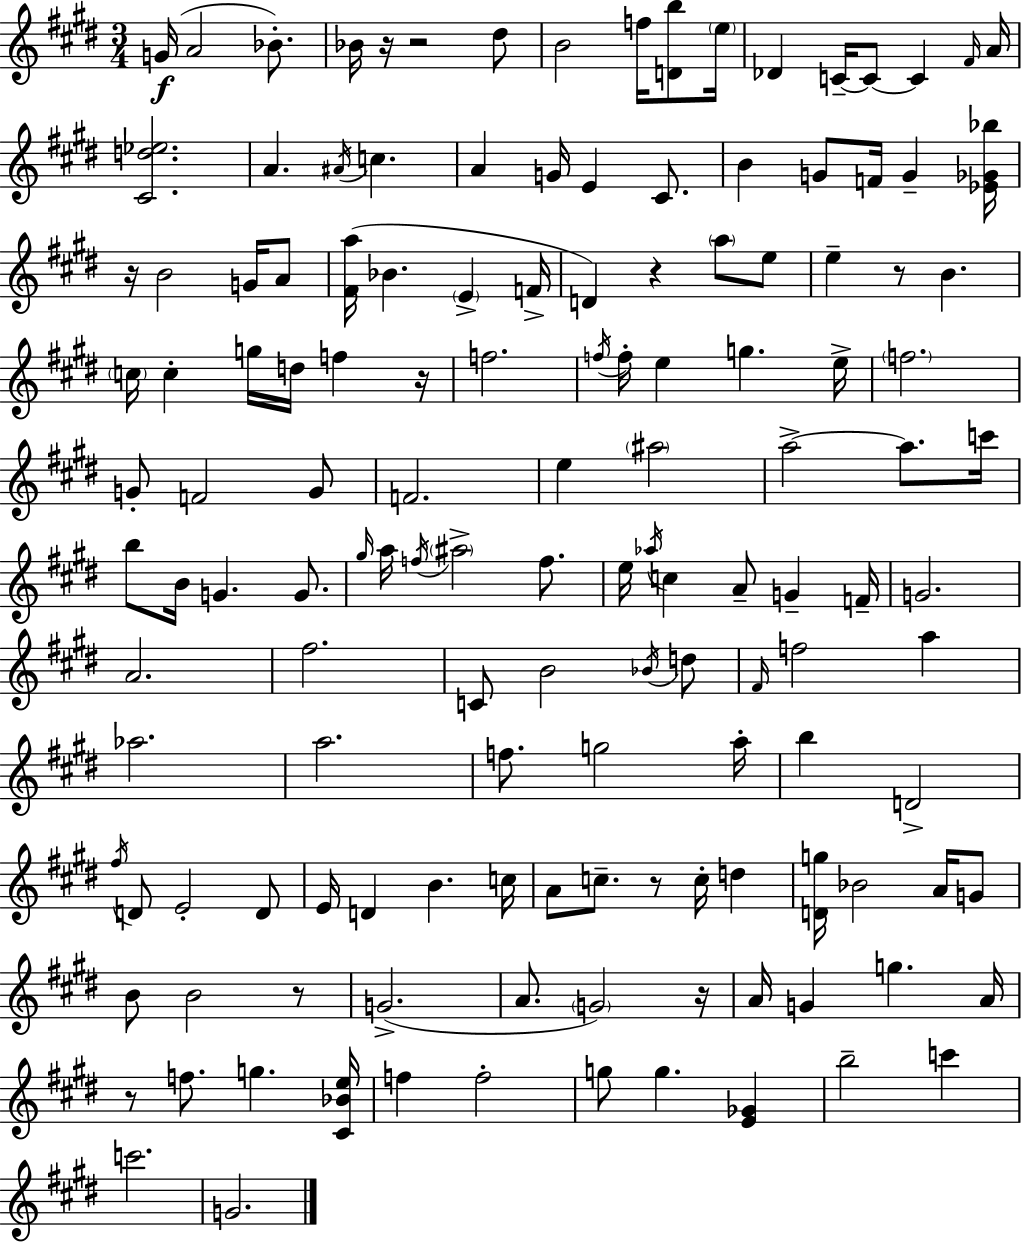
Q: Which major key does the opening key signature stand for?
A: E major